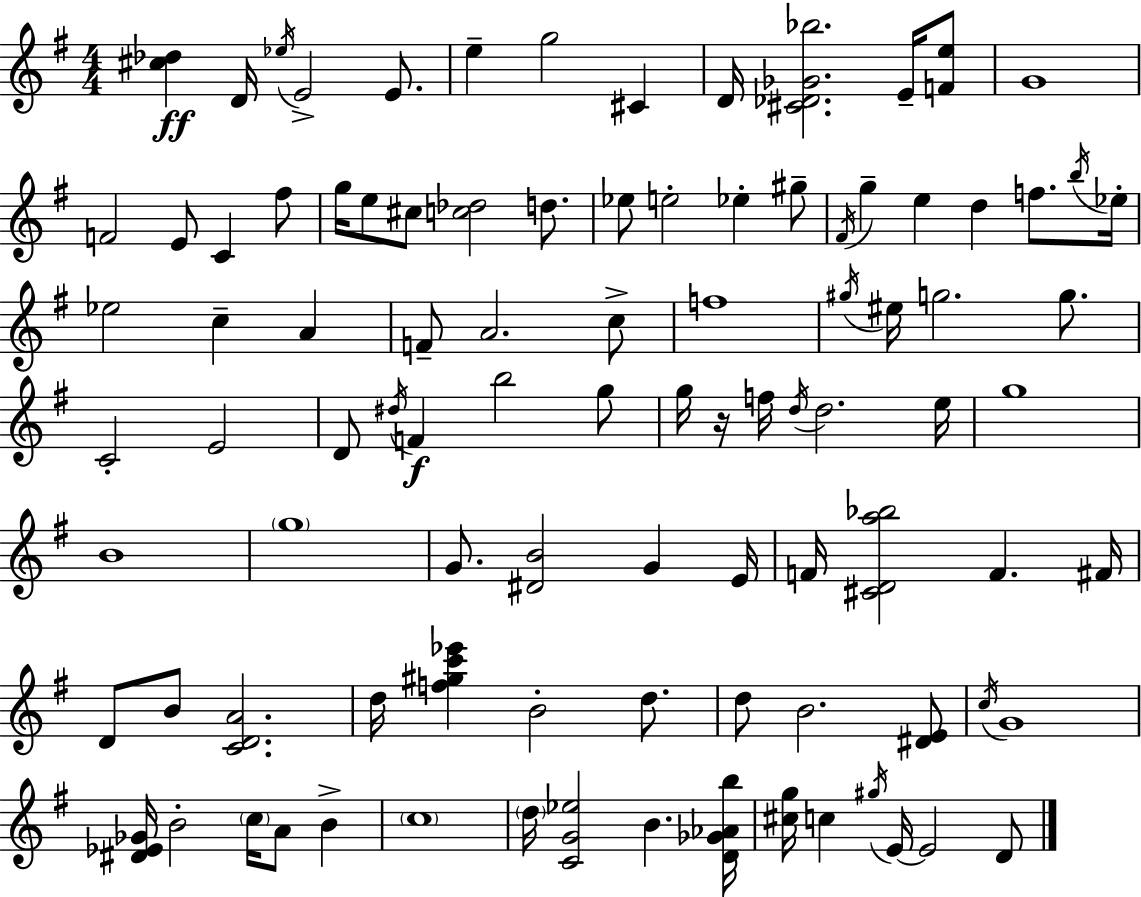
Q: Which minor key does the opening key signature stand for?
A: E minor